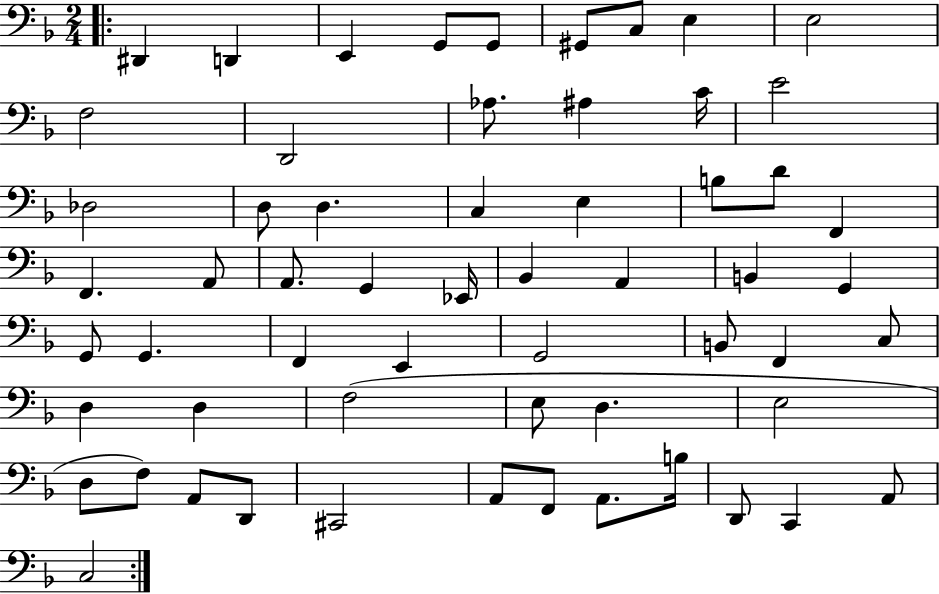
D#2/q D2/q E2/q G2/e G2/e G#2/e C3/e E3/q E3/h F3/h D2/h Ab3/e. A#3/q C4/s E4/h Db3/h D3/e D3/q. C3/q E3/q B3/e D4/e F2/q F2/q. A2/e A2/e. G2/q Eb2/s Bb2/q A2/q B2/q G2/q G2/e G2/q. F2/q E2/q G2/h B2/e F2/q C3/e D3/q D3/q F3/h E3/e D3/q. E3/h D3/e F3/e A2/e D2/e C#2/h A2/e F2/e A2/e. B3/s D2/e C2/q A2/e C3/h